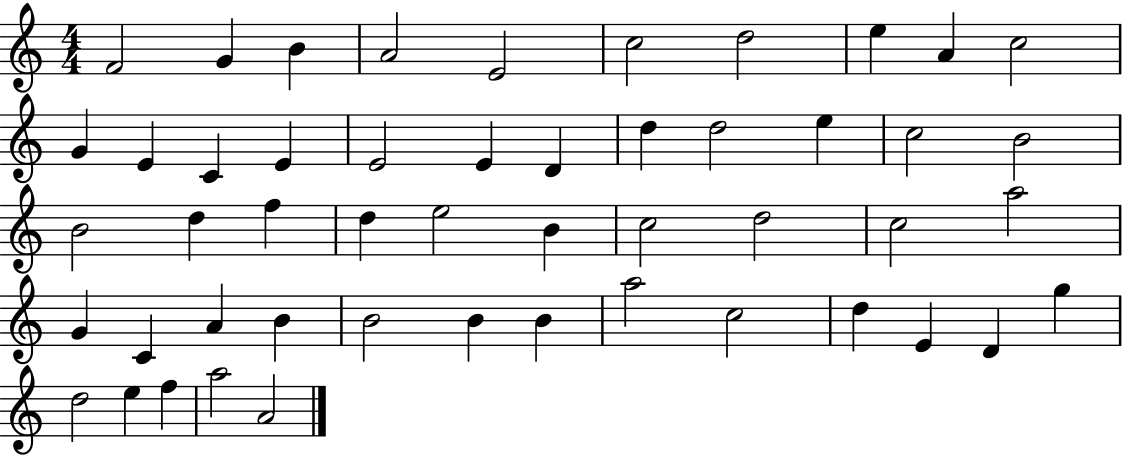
F4/h G4/q B4/q A4/h E4/h C5/h D5/h E5/q A4/q C5/h G4/q E4/q C4/q E4/q E4/h E4/q D4/q D5/q D5/h E5/q C5/h B4/h B4/h D5/q F5/q D5/q E5/h B4/q C5/h D5/h C5/h A5/h G4/q C4/q A4/q B4/q B4/h B4/q B4/q A5/h C5/h D5/q E4/q D4/q G5/q D5/h E5/q F5/q A5/h A4/h